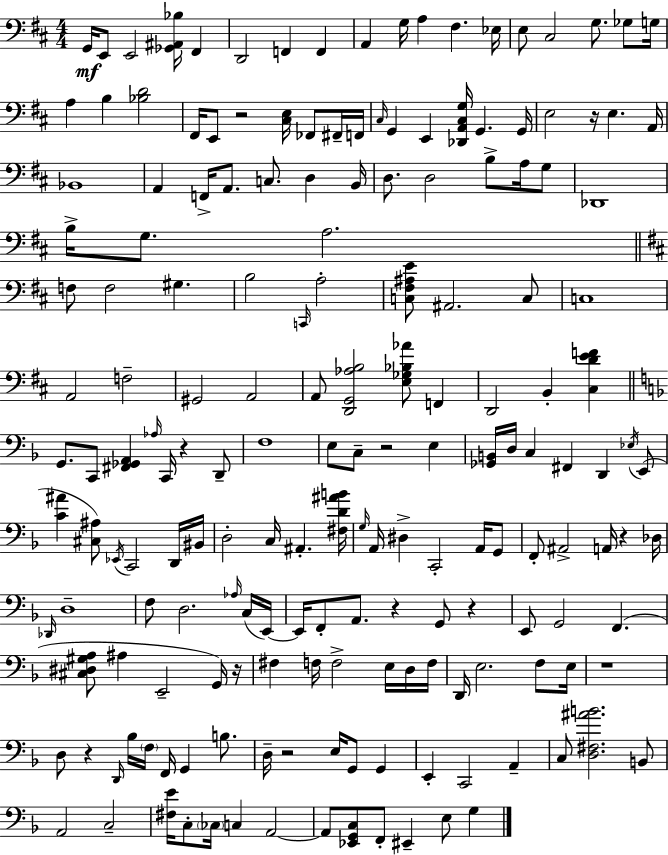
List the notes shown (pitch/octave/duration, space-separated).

G2/s E2/e E2/h [Gb2,A#2,Bb3]/s F#2/q D2/h F2/q F2/q A2/q G3/s A3/q F#3/q. Eb3/s E3/e C#3/h G3/e. Gb3/e G3/s A3/q B3/q [Bb3,D4]/h F#2/s E2/e R/h [C#3,E3]/s Fb2/e F#2/s F2/s {C#3/s} G2/q E2/q [Db2,A2,C#3,G3]/s G2/q. G2/s E3/h R/s E3/q. A2/s Bb2/w A2/q F2/s A2/e. C3/e. D3/q B2/s D3/e. D3/h B3/e A3/s G3/e Db2/w B3/s G3/e. A3/h. F3/e F3/h G#3/q. B3/h {C2/s} A3/h [C3,F#3,A#3,E4]/e A#2/h. C3/e C3/w A2/h F3/h G#2/h A2/h A2/e [D2,G2,Ab3,B3]/h [E3,Gb3,Bb3,Ab4]/e F2/q D2/h B2/q [C#3,D4,E4,F4]/q G2/e. C2/e [F#2,Gb2,A2]/q {Ab3/s} C2/s R/q D2/e F3/w E3/e C3/e R/h E3/q [Gb2,B2]/s D3/s C3/q F#2/q D2/q {Eb3/s} E2/e [C4,A#4]/q [C#3,A#3]/e {Eb2/s} C2/h D2/s B#2/s D3/h C3/s A#2/q. [F#3,D4,A#4,B4]/s {G3/s} A2/s D#3/q C2/h A2/s G2/e F2/e A#2/h A2/s R/q Db3/s {Db2/s} D3/w F3/e D3/h. {Ab3/s} C3/s E2/s E2/s F2/e A2/e. R/q G2/e R/q E2/e G2/h F2/q. [C#3,D#3,G#3,A3]/e A#3/q E2/h G2/s R/s F#3/q F3/s F3/h E3/s D3/s F3/s D2/s E3/h. F3/e E3/s R/w D3/e R/q {D2/s} Bb3/s F3/s F2/s G2/q B3/e. D3/s R/h E3/s G2/e G2/q E2/q C2/h A2/q C3/e [D3,F#3,A#4,B4]/h. B2/e A2/h C3/h [F#3,E4]/s C3/e Cb3/s C3/q A2/h A2/e [Eb2,G2,C3]/e F2/e E#2/q E3/e G3/q